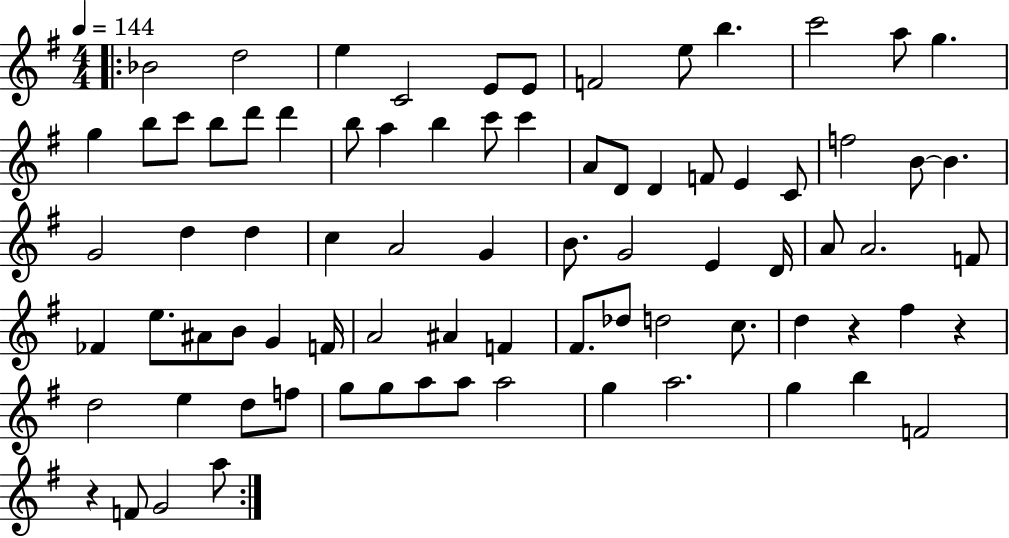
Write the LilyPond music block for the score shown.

{
  \clef treble
  \numericTimeSignature
  \time 4/4
  \key g \major
  \tempo 4 = 144
  \repeat volta 2 { \bar ".|:" bes'2 d''2 | e''4 c'2 e'8 e'8 | f'2 e''8 b''4. | c'''2 a''8 g''4. | \break g''4 b''8 c'''8 b''8 d'''8 d'''4 | b''8 a''4 b''4 c'''8 c'''4 | a'8 d'8 d'4 f'8 e'4 c'8 | f''2 b'8~ b'4. | \break g'2 d''4 d''4 | c''4 a'2 g'4 | b'8. g'2 e'4 d'16 | a'8 a'2. f'8 | \break fes'4 e''8. ais'8 b'8 g'4 f'16 | a'2 ais'4 f'4 | fis'8. des''8 d''2 c''8. | d''4 r4 fis''4 r4 | \break d''2 e''4 d''8 f''8 | g''8 g''8 a''8 a''8 a''2 | g''4 a''2. | g''4 b''4 f'2 | \break r4 f'8 g'2 a''8 | }
}